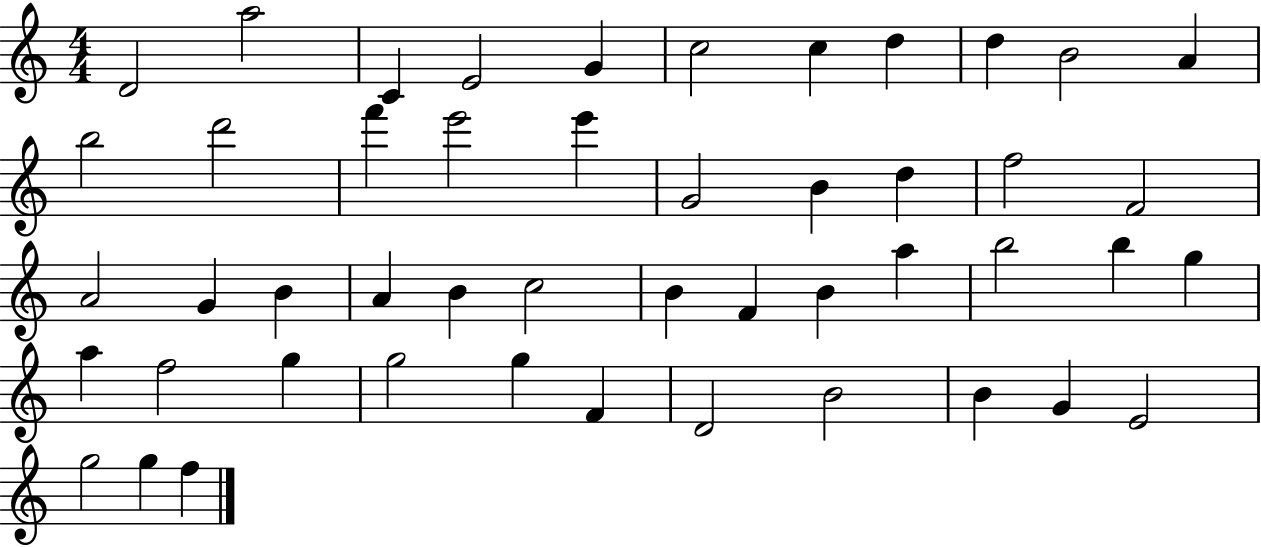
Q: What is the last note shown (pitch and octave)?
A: F5